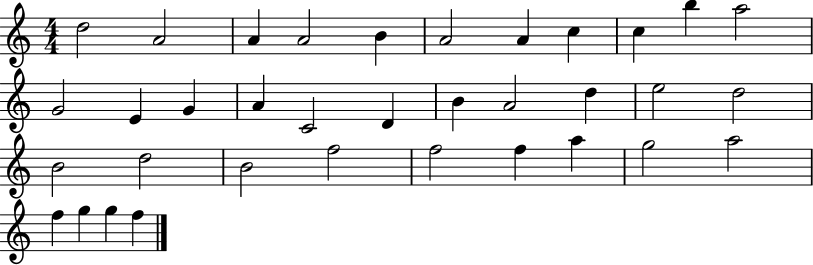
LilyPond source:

{
  \clef treble
  \numericTimeSignature
  \time 4/4
  \key c \major
  d''2 a'2 | a'4 a'2 b'4 | a'2 a'4 c''4 | c''4 b''4 a''2 | \break g'2 e'4 g'4 | a'4 c'2 d'4 | b'4 a'2 d''4 | e''2 d''2 | \break b'2 d''2 | b'2 f''2 | f''2 f''4 a''4 | g''2 a''2 | \break f''4 g''4 g''4 f''4 | \bar "|."
}